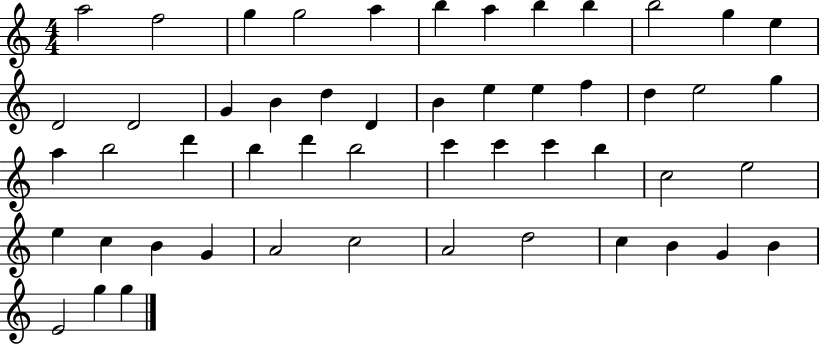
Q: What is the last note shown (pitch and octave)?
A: G5